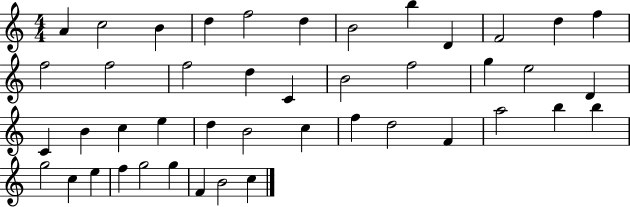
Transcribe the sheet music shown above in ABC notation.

X:1
T:
M:4/4
L:1/8
K:C
A2 c4 B2 | d2 f4 d2 | B4 b2 D2 | F4 d2 f2 |
f4 f4 | f4 d2 C2 | B4 f4 | g2 e4 D2 |
C2 B2 c2 e2 | d2 B4 c2 | f2 d4 F2 | a4 b2 b2 |
g4 c2 e2 | f2 g4 g2 | F2 B4 c2 |]